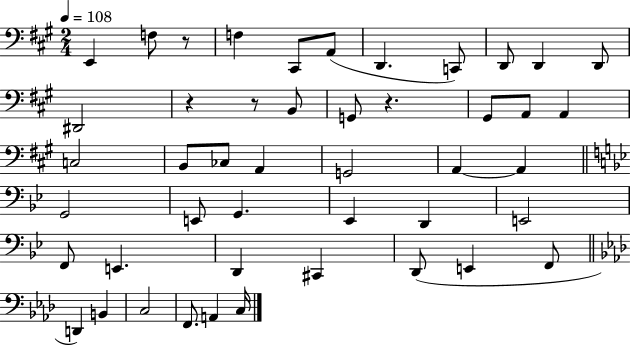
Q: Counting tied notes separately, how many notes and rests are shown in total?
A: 46